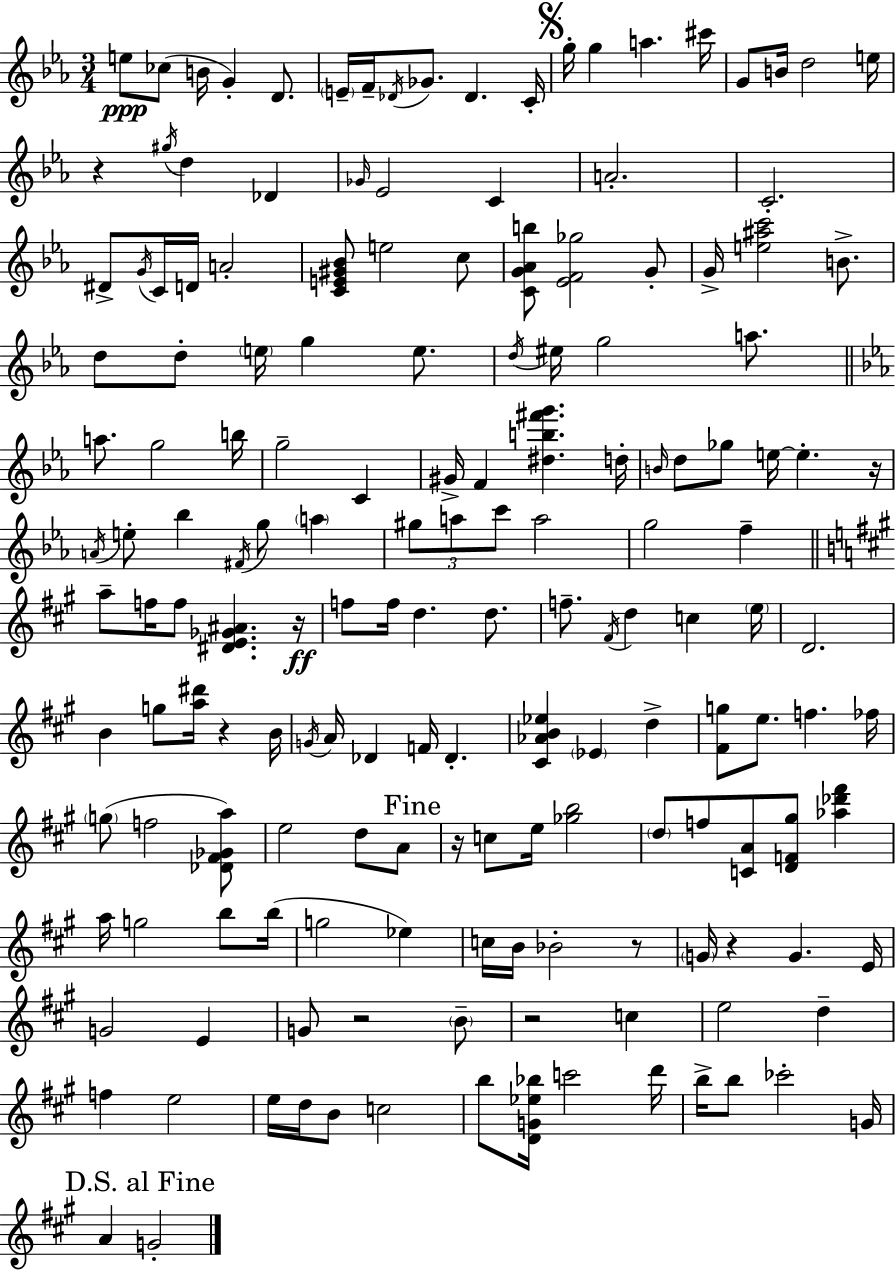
X:1
T:
M:3/4
L:1/8
K:Cm
!ppp!=e (_c =B/2 .G2) D3/2 | !tenuto!=E/2 !tenuto!F/2 {/_D/2} _G3/2 _D3 .C/2 !segno!| .g/2 g2 =a3 ^c'/2 | G =B/2 d4 =e/2 |
z2 {/^g/2} d2 _D2 | {_G/2} E4 C2 | .=A6 | .C6 |
!accent!^D {/G/2} C/2 =D/2 .=A4 | [C=E^GB] =e4 c | [CGA=b] [EF_g]4 .=G | !accent!G/2 [=e^ac']4 !accent!=B3/2 |
d .d =e/2 g2 =e3/2 | {/d/2} ^e/2 g4 =a3/2 ||
K:Cm
=a3/2 g4 =b/2 | !tenuto!g4 C2 | !accent!^G/2 F2 [^d=b^f'=g']3 .=d/2 | {=B/2} d _g =e/2- .=e3 z/2 |
{/=A/2} .=e b2 {/^F/2} g =a2 | (3^g =a c' =a4 | g4 !tenuto!f2 ||
K:A
!tenuto!a =f/2 =f [^DE_G^A]3 !ff!z/2 | =f =f/2 d3 d3/2 | !tenuto!=f3/2 {/^F/2} d2 =c2 e/2 | D6 |
B2 =g [a^d']/2 z2 B/2 | {/=G/2} A/2 _D2 =F/2 ._D3 | [C_AB_e]2 _E2 !accent!d2 | [F=g] e3/2 =f3 _f/2 |
(=g =f4 [_D^F_Ga]) | e4 d A "^Fine"| z/2 =c e/2 [_gb]4 | d =f [=CA] [D=Fg] [_a_d'^f']2 |
a/2 =g4 b (b/2 | =g4 _e2) | =c/2 B/2 ._B4 z | =G/2 z2 =G3 E/2 |
=G4 E2 | =G z4 !tenuto!B | z4 =c2 | e4 !tenuto!d2 |
=f2 e4 | e/2 d/2 B =c4 | b [D=G_e_b]/2 =c'4 d'/2 | !accent!b/2 b ._c'4 =G/2 |
A2 .=G4 "^D.S. al Fine"|]